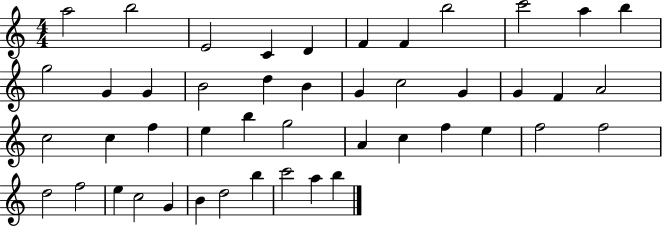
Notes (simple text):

A5/h B5/h E4/h C4/q D4/q F4/q F4/q B5/h C6/h A5/q B5/q G5/h G4/q G4/q B4/h D5/q B4/q G4/q C5/h G4/q G4/q F4/q A4/h C5/h C5/q F5/q E5/q B5/q G5/h A4/q C5/q F5/q E5/q F5/h F5/h D5/h F5/h E5/q C5/h G4/q B4/q D5/h B5/q C6/h A5/q B5/q